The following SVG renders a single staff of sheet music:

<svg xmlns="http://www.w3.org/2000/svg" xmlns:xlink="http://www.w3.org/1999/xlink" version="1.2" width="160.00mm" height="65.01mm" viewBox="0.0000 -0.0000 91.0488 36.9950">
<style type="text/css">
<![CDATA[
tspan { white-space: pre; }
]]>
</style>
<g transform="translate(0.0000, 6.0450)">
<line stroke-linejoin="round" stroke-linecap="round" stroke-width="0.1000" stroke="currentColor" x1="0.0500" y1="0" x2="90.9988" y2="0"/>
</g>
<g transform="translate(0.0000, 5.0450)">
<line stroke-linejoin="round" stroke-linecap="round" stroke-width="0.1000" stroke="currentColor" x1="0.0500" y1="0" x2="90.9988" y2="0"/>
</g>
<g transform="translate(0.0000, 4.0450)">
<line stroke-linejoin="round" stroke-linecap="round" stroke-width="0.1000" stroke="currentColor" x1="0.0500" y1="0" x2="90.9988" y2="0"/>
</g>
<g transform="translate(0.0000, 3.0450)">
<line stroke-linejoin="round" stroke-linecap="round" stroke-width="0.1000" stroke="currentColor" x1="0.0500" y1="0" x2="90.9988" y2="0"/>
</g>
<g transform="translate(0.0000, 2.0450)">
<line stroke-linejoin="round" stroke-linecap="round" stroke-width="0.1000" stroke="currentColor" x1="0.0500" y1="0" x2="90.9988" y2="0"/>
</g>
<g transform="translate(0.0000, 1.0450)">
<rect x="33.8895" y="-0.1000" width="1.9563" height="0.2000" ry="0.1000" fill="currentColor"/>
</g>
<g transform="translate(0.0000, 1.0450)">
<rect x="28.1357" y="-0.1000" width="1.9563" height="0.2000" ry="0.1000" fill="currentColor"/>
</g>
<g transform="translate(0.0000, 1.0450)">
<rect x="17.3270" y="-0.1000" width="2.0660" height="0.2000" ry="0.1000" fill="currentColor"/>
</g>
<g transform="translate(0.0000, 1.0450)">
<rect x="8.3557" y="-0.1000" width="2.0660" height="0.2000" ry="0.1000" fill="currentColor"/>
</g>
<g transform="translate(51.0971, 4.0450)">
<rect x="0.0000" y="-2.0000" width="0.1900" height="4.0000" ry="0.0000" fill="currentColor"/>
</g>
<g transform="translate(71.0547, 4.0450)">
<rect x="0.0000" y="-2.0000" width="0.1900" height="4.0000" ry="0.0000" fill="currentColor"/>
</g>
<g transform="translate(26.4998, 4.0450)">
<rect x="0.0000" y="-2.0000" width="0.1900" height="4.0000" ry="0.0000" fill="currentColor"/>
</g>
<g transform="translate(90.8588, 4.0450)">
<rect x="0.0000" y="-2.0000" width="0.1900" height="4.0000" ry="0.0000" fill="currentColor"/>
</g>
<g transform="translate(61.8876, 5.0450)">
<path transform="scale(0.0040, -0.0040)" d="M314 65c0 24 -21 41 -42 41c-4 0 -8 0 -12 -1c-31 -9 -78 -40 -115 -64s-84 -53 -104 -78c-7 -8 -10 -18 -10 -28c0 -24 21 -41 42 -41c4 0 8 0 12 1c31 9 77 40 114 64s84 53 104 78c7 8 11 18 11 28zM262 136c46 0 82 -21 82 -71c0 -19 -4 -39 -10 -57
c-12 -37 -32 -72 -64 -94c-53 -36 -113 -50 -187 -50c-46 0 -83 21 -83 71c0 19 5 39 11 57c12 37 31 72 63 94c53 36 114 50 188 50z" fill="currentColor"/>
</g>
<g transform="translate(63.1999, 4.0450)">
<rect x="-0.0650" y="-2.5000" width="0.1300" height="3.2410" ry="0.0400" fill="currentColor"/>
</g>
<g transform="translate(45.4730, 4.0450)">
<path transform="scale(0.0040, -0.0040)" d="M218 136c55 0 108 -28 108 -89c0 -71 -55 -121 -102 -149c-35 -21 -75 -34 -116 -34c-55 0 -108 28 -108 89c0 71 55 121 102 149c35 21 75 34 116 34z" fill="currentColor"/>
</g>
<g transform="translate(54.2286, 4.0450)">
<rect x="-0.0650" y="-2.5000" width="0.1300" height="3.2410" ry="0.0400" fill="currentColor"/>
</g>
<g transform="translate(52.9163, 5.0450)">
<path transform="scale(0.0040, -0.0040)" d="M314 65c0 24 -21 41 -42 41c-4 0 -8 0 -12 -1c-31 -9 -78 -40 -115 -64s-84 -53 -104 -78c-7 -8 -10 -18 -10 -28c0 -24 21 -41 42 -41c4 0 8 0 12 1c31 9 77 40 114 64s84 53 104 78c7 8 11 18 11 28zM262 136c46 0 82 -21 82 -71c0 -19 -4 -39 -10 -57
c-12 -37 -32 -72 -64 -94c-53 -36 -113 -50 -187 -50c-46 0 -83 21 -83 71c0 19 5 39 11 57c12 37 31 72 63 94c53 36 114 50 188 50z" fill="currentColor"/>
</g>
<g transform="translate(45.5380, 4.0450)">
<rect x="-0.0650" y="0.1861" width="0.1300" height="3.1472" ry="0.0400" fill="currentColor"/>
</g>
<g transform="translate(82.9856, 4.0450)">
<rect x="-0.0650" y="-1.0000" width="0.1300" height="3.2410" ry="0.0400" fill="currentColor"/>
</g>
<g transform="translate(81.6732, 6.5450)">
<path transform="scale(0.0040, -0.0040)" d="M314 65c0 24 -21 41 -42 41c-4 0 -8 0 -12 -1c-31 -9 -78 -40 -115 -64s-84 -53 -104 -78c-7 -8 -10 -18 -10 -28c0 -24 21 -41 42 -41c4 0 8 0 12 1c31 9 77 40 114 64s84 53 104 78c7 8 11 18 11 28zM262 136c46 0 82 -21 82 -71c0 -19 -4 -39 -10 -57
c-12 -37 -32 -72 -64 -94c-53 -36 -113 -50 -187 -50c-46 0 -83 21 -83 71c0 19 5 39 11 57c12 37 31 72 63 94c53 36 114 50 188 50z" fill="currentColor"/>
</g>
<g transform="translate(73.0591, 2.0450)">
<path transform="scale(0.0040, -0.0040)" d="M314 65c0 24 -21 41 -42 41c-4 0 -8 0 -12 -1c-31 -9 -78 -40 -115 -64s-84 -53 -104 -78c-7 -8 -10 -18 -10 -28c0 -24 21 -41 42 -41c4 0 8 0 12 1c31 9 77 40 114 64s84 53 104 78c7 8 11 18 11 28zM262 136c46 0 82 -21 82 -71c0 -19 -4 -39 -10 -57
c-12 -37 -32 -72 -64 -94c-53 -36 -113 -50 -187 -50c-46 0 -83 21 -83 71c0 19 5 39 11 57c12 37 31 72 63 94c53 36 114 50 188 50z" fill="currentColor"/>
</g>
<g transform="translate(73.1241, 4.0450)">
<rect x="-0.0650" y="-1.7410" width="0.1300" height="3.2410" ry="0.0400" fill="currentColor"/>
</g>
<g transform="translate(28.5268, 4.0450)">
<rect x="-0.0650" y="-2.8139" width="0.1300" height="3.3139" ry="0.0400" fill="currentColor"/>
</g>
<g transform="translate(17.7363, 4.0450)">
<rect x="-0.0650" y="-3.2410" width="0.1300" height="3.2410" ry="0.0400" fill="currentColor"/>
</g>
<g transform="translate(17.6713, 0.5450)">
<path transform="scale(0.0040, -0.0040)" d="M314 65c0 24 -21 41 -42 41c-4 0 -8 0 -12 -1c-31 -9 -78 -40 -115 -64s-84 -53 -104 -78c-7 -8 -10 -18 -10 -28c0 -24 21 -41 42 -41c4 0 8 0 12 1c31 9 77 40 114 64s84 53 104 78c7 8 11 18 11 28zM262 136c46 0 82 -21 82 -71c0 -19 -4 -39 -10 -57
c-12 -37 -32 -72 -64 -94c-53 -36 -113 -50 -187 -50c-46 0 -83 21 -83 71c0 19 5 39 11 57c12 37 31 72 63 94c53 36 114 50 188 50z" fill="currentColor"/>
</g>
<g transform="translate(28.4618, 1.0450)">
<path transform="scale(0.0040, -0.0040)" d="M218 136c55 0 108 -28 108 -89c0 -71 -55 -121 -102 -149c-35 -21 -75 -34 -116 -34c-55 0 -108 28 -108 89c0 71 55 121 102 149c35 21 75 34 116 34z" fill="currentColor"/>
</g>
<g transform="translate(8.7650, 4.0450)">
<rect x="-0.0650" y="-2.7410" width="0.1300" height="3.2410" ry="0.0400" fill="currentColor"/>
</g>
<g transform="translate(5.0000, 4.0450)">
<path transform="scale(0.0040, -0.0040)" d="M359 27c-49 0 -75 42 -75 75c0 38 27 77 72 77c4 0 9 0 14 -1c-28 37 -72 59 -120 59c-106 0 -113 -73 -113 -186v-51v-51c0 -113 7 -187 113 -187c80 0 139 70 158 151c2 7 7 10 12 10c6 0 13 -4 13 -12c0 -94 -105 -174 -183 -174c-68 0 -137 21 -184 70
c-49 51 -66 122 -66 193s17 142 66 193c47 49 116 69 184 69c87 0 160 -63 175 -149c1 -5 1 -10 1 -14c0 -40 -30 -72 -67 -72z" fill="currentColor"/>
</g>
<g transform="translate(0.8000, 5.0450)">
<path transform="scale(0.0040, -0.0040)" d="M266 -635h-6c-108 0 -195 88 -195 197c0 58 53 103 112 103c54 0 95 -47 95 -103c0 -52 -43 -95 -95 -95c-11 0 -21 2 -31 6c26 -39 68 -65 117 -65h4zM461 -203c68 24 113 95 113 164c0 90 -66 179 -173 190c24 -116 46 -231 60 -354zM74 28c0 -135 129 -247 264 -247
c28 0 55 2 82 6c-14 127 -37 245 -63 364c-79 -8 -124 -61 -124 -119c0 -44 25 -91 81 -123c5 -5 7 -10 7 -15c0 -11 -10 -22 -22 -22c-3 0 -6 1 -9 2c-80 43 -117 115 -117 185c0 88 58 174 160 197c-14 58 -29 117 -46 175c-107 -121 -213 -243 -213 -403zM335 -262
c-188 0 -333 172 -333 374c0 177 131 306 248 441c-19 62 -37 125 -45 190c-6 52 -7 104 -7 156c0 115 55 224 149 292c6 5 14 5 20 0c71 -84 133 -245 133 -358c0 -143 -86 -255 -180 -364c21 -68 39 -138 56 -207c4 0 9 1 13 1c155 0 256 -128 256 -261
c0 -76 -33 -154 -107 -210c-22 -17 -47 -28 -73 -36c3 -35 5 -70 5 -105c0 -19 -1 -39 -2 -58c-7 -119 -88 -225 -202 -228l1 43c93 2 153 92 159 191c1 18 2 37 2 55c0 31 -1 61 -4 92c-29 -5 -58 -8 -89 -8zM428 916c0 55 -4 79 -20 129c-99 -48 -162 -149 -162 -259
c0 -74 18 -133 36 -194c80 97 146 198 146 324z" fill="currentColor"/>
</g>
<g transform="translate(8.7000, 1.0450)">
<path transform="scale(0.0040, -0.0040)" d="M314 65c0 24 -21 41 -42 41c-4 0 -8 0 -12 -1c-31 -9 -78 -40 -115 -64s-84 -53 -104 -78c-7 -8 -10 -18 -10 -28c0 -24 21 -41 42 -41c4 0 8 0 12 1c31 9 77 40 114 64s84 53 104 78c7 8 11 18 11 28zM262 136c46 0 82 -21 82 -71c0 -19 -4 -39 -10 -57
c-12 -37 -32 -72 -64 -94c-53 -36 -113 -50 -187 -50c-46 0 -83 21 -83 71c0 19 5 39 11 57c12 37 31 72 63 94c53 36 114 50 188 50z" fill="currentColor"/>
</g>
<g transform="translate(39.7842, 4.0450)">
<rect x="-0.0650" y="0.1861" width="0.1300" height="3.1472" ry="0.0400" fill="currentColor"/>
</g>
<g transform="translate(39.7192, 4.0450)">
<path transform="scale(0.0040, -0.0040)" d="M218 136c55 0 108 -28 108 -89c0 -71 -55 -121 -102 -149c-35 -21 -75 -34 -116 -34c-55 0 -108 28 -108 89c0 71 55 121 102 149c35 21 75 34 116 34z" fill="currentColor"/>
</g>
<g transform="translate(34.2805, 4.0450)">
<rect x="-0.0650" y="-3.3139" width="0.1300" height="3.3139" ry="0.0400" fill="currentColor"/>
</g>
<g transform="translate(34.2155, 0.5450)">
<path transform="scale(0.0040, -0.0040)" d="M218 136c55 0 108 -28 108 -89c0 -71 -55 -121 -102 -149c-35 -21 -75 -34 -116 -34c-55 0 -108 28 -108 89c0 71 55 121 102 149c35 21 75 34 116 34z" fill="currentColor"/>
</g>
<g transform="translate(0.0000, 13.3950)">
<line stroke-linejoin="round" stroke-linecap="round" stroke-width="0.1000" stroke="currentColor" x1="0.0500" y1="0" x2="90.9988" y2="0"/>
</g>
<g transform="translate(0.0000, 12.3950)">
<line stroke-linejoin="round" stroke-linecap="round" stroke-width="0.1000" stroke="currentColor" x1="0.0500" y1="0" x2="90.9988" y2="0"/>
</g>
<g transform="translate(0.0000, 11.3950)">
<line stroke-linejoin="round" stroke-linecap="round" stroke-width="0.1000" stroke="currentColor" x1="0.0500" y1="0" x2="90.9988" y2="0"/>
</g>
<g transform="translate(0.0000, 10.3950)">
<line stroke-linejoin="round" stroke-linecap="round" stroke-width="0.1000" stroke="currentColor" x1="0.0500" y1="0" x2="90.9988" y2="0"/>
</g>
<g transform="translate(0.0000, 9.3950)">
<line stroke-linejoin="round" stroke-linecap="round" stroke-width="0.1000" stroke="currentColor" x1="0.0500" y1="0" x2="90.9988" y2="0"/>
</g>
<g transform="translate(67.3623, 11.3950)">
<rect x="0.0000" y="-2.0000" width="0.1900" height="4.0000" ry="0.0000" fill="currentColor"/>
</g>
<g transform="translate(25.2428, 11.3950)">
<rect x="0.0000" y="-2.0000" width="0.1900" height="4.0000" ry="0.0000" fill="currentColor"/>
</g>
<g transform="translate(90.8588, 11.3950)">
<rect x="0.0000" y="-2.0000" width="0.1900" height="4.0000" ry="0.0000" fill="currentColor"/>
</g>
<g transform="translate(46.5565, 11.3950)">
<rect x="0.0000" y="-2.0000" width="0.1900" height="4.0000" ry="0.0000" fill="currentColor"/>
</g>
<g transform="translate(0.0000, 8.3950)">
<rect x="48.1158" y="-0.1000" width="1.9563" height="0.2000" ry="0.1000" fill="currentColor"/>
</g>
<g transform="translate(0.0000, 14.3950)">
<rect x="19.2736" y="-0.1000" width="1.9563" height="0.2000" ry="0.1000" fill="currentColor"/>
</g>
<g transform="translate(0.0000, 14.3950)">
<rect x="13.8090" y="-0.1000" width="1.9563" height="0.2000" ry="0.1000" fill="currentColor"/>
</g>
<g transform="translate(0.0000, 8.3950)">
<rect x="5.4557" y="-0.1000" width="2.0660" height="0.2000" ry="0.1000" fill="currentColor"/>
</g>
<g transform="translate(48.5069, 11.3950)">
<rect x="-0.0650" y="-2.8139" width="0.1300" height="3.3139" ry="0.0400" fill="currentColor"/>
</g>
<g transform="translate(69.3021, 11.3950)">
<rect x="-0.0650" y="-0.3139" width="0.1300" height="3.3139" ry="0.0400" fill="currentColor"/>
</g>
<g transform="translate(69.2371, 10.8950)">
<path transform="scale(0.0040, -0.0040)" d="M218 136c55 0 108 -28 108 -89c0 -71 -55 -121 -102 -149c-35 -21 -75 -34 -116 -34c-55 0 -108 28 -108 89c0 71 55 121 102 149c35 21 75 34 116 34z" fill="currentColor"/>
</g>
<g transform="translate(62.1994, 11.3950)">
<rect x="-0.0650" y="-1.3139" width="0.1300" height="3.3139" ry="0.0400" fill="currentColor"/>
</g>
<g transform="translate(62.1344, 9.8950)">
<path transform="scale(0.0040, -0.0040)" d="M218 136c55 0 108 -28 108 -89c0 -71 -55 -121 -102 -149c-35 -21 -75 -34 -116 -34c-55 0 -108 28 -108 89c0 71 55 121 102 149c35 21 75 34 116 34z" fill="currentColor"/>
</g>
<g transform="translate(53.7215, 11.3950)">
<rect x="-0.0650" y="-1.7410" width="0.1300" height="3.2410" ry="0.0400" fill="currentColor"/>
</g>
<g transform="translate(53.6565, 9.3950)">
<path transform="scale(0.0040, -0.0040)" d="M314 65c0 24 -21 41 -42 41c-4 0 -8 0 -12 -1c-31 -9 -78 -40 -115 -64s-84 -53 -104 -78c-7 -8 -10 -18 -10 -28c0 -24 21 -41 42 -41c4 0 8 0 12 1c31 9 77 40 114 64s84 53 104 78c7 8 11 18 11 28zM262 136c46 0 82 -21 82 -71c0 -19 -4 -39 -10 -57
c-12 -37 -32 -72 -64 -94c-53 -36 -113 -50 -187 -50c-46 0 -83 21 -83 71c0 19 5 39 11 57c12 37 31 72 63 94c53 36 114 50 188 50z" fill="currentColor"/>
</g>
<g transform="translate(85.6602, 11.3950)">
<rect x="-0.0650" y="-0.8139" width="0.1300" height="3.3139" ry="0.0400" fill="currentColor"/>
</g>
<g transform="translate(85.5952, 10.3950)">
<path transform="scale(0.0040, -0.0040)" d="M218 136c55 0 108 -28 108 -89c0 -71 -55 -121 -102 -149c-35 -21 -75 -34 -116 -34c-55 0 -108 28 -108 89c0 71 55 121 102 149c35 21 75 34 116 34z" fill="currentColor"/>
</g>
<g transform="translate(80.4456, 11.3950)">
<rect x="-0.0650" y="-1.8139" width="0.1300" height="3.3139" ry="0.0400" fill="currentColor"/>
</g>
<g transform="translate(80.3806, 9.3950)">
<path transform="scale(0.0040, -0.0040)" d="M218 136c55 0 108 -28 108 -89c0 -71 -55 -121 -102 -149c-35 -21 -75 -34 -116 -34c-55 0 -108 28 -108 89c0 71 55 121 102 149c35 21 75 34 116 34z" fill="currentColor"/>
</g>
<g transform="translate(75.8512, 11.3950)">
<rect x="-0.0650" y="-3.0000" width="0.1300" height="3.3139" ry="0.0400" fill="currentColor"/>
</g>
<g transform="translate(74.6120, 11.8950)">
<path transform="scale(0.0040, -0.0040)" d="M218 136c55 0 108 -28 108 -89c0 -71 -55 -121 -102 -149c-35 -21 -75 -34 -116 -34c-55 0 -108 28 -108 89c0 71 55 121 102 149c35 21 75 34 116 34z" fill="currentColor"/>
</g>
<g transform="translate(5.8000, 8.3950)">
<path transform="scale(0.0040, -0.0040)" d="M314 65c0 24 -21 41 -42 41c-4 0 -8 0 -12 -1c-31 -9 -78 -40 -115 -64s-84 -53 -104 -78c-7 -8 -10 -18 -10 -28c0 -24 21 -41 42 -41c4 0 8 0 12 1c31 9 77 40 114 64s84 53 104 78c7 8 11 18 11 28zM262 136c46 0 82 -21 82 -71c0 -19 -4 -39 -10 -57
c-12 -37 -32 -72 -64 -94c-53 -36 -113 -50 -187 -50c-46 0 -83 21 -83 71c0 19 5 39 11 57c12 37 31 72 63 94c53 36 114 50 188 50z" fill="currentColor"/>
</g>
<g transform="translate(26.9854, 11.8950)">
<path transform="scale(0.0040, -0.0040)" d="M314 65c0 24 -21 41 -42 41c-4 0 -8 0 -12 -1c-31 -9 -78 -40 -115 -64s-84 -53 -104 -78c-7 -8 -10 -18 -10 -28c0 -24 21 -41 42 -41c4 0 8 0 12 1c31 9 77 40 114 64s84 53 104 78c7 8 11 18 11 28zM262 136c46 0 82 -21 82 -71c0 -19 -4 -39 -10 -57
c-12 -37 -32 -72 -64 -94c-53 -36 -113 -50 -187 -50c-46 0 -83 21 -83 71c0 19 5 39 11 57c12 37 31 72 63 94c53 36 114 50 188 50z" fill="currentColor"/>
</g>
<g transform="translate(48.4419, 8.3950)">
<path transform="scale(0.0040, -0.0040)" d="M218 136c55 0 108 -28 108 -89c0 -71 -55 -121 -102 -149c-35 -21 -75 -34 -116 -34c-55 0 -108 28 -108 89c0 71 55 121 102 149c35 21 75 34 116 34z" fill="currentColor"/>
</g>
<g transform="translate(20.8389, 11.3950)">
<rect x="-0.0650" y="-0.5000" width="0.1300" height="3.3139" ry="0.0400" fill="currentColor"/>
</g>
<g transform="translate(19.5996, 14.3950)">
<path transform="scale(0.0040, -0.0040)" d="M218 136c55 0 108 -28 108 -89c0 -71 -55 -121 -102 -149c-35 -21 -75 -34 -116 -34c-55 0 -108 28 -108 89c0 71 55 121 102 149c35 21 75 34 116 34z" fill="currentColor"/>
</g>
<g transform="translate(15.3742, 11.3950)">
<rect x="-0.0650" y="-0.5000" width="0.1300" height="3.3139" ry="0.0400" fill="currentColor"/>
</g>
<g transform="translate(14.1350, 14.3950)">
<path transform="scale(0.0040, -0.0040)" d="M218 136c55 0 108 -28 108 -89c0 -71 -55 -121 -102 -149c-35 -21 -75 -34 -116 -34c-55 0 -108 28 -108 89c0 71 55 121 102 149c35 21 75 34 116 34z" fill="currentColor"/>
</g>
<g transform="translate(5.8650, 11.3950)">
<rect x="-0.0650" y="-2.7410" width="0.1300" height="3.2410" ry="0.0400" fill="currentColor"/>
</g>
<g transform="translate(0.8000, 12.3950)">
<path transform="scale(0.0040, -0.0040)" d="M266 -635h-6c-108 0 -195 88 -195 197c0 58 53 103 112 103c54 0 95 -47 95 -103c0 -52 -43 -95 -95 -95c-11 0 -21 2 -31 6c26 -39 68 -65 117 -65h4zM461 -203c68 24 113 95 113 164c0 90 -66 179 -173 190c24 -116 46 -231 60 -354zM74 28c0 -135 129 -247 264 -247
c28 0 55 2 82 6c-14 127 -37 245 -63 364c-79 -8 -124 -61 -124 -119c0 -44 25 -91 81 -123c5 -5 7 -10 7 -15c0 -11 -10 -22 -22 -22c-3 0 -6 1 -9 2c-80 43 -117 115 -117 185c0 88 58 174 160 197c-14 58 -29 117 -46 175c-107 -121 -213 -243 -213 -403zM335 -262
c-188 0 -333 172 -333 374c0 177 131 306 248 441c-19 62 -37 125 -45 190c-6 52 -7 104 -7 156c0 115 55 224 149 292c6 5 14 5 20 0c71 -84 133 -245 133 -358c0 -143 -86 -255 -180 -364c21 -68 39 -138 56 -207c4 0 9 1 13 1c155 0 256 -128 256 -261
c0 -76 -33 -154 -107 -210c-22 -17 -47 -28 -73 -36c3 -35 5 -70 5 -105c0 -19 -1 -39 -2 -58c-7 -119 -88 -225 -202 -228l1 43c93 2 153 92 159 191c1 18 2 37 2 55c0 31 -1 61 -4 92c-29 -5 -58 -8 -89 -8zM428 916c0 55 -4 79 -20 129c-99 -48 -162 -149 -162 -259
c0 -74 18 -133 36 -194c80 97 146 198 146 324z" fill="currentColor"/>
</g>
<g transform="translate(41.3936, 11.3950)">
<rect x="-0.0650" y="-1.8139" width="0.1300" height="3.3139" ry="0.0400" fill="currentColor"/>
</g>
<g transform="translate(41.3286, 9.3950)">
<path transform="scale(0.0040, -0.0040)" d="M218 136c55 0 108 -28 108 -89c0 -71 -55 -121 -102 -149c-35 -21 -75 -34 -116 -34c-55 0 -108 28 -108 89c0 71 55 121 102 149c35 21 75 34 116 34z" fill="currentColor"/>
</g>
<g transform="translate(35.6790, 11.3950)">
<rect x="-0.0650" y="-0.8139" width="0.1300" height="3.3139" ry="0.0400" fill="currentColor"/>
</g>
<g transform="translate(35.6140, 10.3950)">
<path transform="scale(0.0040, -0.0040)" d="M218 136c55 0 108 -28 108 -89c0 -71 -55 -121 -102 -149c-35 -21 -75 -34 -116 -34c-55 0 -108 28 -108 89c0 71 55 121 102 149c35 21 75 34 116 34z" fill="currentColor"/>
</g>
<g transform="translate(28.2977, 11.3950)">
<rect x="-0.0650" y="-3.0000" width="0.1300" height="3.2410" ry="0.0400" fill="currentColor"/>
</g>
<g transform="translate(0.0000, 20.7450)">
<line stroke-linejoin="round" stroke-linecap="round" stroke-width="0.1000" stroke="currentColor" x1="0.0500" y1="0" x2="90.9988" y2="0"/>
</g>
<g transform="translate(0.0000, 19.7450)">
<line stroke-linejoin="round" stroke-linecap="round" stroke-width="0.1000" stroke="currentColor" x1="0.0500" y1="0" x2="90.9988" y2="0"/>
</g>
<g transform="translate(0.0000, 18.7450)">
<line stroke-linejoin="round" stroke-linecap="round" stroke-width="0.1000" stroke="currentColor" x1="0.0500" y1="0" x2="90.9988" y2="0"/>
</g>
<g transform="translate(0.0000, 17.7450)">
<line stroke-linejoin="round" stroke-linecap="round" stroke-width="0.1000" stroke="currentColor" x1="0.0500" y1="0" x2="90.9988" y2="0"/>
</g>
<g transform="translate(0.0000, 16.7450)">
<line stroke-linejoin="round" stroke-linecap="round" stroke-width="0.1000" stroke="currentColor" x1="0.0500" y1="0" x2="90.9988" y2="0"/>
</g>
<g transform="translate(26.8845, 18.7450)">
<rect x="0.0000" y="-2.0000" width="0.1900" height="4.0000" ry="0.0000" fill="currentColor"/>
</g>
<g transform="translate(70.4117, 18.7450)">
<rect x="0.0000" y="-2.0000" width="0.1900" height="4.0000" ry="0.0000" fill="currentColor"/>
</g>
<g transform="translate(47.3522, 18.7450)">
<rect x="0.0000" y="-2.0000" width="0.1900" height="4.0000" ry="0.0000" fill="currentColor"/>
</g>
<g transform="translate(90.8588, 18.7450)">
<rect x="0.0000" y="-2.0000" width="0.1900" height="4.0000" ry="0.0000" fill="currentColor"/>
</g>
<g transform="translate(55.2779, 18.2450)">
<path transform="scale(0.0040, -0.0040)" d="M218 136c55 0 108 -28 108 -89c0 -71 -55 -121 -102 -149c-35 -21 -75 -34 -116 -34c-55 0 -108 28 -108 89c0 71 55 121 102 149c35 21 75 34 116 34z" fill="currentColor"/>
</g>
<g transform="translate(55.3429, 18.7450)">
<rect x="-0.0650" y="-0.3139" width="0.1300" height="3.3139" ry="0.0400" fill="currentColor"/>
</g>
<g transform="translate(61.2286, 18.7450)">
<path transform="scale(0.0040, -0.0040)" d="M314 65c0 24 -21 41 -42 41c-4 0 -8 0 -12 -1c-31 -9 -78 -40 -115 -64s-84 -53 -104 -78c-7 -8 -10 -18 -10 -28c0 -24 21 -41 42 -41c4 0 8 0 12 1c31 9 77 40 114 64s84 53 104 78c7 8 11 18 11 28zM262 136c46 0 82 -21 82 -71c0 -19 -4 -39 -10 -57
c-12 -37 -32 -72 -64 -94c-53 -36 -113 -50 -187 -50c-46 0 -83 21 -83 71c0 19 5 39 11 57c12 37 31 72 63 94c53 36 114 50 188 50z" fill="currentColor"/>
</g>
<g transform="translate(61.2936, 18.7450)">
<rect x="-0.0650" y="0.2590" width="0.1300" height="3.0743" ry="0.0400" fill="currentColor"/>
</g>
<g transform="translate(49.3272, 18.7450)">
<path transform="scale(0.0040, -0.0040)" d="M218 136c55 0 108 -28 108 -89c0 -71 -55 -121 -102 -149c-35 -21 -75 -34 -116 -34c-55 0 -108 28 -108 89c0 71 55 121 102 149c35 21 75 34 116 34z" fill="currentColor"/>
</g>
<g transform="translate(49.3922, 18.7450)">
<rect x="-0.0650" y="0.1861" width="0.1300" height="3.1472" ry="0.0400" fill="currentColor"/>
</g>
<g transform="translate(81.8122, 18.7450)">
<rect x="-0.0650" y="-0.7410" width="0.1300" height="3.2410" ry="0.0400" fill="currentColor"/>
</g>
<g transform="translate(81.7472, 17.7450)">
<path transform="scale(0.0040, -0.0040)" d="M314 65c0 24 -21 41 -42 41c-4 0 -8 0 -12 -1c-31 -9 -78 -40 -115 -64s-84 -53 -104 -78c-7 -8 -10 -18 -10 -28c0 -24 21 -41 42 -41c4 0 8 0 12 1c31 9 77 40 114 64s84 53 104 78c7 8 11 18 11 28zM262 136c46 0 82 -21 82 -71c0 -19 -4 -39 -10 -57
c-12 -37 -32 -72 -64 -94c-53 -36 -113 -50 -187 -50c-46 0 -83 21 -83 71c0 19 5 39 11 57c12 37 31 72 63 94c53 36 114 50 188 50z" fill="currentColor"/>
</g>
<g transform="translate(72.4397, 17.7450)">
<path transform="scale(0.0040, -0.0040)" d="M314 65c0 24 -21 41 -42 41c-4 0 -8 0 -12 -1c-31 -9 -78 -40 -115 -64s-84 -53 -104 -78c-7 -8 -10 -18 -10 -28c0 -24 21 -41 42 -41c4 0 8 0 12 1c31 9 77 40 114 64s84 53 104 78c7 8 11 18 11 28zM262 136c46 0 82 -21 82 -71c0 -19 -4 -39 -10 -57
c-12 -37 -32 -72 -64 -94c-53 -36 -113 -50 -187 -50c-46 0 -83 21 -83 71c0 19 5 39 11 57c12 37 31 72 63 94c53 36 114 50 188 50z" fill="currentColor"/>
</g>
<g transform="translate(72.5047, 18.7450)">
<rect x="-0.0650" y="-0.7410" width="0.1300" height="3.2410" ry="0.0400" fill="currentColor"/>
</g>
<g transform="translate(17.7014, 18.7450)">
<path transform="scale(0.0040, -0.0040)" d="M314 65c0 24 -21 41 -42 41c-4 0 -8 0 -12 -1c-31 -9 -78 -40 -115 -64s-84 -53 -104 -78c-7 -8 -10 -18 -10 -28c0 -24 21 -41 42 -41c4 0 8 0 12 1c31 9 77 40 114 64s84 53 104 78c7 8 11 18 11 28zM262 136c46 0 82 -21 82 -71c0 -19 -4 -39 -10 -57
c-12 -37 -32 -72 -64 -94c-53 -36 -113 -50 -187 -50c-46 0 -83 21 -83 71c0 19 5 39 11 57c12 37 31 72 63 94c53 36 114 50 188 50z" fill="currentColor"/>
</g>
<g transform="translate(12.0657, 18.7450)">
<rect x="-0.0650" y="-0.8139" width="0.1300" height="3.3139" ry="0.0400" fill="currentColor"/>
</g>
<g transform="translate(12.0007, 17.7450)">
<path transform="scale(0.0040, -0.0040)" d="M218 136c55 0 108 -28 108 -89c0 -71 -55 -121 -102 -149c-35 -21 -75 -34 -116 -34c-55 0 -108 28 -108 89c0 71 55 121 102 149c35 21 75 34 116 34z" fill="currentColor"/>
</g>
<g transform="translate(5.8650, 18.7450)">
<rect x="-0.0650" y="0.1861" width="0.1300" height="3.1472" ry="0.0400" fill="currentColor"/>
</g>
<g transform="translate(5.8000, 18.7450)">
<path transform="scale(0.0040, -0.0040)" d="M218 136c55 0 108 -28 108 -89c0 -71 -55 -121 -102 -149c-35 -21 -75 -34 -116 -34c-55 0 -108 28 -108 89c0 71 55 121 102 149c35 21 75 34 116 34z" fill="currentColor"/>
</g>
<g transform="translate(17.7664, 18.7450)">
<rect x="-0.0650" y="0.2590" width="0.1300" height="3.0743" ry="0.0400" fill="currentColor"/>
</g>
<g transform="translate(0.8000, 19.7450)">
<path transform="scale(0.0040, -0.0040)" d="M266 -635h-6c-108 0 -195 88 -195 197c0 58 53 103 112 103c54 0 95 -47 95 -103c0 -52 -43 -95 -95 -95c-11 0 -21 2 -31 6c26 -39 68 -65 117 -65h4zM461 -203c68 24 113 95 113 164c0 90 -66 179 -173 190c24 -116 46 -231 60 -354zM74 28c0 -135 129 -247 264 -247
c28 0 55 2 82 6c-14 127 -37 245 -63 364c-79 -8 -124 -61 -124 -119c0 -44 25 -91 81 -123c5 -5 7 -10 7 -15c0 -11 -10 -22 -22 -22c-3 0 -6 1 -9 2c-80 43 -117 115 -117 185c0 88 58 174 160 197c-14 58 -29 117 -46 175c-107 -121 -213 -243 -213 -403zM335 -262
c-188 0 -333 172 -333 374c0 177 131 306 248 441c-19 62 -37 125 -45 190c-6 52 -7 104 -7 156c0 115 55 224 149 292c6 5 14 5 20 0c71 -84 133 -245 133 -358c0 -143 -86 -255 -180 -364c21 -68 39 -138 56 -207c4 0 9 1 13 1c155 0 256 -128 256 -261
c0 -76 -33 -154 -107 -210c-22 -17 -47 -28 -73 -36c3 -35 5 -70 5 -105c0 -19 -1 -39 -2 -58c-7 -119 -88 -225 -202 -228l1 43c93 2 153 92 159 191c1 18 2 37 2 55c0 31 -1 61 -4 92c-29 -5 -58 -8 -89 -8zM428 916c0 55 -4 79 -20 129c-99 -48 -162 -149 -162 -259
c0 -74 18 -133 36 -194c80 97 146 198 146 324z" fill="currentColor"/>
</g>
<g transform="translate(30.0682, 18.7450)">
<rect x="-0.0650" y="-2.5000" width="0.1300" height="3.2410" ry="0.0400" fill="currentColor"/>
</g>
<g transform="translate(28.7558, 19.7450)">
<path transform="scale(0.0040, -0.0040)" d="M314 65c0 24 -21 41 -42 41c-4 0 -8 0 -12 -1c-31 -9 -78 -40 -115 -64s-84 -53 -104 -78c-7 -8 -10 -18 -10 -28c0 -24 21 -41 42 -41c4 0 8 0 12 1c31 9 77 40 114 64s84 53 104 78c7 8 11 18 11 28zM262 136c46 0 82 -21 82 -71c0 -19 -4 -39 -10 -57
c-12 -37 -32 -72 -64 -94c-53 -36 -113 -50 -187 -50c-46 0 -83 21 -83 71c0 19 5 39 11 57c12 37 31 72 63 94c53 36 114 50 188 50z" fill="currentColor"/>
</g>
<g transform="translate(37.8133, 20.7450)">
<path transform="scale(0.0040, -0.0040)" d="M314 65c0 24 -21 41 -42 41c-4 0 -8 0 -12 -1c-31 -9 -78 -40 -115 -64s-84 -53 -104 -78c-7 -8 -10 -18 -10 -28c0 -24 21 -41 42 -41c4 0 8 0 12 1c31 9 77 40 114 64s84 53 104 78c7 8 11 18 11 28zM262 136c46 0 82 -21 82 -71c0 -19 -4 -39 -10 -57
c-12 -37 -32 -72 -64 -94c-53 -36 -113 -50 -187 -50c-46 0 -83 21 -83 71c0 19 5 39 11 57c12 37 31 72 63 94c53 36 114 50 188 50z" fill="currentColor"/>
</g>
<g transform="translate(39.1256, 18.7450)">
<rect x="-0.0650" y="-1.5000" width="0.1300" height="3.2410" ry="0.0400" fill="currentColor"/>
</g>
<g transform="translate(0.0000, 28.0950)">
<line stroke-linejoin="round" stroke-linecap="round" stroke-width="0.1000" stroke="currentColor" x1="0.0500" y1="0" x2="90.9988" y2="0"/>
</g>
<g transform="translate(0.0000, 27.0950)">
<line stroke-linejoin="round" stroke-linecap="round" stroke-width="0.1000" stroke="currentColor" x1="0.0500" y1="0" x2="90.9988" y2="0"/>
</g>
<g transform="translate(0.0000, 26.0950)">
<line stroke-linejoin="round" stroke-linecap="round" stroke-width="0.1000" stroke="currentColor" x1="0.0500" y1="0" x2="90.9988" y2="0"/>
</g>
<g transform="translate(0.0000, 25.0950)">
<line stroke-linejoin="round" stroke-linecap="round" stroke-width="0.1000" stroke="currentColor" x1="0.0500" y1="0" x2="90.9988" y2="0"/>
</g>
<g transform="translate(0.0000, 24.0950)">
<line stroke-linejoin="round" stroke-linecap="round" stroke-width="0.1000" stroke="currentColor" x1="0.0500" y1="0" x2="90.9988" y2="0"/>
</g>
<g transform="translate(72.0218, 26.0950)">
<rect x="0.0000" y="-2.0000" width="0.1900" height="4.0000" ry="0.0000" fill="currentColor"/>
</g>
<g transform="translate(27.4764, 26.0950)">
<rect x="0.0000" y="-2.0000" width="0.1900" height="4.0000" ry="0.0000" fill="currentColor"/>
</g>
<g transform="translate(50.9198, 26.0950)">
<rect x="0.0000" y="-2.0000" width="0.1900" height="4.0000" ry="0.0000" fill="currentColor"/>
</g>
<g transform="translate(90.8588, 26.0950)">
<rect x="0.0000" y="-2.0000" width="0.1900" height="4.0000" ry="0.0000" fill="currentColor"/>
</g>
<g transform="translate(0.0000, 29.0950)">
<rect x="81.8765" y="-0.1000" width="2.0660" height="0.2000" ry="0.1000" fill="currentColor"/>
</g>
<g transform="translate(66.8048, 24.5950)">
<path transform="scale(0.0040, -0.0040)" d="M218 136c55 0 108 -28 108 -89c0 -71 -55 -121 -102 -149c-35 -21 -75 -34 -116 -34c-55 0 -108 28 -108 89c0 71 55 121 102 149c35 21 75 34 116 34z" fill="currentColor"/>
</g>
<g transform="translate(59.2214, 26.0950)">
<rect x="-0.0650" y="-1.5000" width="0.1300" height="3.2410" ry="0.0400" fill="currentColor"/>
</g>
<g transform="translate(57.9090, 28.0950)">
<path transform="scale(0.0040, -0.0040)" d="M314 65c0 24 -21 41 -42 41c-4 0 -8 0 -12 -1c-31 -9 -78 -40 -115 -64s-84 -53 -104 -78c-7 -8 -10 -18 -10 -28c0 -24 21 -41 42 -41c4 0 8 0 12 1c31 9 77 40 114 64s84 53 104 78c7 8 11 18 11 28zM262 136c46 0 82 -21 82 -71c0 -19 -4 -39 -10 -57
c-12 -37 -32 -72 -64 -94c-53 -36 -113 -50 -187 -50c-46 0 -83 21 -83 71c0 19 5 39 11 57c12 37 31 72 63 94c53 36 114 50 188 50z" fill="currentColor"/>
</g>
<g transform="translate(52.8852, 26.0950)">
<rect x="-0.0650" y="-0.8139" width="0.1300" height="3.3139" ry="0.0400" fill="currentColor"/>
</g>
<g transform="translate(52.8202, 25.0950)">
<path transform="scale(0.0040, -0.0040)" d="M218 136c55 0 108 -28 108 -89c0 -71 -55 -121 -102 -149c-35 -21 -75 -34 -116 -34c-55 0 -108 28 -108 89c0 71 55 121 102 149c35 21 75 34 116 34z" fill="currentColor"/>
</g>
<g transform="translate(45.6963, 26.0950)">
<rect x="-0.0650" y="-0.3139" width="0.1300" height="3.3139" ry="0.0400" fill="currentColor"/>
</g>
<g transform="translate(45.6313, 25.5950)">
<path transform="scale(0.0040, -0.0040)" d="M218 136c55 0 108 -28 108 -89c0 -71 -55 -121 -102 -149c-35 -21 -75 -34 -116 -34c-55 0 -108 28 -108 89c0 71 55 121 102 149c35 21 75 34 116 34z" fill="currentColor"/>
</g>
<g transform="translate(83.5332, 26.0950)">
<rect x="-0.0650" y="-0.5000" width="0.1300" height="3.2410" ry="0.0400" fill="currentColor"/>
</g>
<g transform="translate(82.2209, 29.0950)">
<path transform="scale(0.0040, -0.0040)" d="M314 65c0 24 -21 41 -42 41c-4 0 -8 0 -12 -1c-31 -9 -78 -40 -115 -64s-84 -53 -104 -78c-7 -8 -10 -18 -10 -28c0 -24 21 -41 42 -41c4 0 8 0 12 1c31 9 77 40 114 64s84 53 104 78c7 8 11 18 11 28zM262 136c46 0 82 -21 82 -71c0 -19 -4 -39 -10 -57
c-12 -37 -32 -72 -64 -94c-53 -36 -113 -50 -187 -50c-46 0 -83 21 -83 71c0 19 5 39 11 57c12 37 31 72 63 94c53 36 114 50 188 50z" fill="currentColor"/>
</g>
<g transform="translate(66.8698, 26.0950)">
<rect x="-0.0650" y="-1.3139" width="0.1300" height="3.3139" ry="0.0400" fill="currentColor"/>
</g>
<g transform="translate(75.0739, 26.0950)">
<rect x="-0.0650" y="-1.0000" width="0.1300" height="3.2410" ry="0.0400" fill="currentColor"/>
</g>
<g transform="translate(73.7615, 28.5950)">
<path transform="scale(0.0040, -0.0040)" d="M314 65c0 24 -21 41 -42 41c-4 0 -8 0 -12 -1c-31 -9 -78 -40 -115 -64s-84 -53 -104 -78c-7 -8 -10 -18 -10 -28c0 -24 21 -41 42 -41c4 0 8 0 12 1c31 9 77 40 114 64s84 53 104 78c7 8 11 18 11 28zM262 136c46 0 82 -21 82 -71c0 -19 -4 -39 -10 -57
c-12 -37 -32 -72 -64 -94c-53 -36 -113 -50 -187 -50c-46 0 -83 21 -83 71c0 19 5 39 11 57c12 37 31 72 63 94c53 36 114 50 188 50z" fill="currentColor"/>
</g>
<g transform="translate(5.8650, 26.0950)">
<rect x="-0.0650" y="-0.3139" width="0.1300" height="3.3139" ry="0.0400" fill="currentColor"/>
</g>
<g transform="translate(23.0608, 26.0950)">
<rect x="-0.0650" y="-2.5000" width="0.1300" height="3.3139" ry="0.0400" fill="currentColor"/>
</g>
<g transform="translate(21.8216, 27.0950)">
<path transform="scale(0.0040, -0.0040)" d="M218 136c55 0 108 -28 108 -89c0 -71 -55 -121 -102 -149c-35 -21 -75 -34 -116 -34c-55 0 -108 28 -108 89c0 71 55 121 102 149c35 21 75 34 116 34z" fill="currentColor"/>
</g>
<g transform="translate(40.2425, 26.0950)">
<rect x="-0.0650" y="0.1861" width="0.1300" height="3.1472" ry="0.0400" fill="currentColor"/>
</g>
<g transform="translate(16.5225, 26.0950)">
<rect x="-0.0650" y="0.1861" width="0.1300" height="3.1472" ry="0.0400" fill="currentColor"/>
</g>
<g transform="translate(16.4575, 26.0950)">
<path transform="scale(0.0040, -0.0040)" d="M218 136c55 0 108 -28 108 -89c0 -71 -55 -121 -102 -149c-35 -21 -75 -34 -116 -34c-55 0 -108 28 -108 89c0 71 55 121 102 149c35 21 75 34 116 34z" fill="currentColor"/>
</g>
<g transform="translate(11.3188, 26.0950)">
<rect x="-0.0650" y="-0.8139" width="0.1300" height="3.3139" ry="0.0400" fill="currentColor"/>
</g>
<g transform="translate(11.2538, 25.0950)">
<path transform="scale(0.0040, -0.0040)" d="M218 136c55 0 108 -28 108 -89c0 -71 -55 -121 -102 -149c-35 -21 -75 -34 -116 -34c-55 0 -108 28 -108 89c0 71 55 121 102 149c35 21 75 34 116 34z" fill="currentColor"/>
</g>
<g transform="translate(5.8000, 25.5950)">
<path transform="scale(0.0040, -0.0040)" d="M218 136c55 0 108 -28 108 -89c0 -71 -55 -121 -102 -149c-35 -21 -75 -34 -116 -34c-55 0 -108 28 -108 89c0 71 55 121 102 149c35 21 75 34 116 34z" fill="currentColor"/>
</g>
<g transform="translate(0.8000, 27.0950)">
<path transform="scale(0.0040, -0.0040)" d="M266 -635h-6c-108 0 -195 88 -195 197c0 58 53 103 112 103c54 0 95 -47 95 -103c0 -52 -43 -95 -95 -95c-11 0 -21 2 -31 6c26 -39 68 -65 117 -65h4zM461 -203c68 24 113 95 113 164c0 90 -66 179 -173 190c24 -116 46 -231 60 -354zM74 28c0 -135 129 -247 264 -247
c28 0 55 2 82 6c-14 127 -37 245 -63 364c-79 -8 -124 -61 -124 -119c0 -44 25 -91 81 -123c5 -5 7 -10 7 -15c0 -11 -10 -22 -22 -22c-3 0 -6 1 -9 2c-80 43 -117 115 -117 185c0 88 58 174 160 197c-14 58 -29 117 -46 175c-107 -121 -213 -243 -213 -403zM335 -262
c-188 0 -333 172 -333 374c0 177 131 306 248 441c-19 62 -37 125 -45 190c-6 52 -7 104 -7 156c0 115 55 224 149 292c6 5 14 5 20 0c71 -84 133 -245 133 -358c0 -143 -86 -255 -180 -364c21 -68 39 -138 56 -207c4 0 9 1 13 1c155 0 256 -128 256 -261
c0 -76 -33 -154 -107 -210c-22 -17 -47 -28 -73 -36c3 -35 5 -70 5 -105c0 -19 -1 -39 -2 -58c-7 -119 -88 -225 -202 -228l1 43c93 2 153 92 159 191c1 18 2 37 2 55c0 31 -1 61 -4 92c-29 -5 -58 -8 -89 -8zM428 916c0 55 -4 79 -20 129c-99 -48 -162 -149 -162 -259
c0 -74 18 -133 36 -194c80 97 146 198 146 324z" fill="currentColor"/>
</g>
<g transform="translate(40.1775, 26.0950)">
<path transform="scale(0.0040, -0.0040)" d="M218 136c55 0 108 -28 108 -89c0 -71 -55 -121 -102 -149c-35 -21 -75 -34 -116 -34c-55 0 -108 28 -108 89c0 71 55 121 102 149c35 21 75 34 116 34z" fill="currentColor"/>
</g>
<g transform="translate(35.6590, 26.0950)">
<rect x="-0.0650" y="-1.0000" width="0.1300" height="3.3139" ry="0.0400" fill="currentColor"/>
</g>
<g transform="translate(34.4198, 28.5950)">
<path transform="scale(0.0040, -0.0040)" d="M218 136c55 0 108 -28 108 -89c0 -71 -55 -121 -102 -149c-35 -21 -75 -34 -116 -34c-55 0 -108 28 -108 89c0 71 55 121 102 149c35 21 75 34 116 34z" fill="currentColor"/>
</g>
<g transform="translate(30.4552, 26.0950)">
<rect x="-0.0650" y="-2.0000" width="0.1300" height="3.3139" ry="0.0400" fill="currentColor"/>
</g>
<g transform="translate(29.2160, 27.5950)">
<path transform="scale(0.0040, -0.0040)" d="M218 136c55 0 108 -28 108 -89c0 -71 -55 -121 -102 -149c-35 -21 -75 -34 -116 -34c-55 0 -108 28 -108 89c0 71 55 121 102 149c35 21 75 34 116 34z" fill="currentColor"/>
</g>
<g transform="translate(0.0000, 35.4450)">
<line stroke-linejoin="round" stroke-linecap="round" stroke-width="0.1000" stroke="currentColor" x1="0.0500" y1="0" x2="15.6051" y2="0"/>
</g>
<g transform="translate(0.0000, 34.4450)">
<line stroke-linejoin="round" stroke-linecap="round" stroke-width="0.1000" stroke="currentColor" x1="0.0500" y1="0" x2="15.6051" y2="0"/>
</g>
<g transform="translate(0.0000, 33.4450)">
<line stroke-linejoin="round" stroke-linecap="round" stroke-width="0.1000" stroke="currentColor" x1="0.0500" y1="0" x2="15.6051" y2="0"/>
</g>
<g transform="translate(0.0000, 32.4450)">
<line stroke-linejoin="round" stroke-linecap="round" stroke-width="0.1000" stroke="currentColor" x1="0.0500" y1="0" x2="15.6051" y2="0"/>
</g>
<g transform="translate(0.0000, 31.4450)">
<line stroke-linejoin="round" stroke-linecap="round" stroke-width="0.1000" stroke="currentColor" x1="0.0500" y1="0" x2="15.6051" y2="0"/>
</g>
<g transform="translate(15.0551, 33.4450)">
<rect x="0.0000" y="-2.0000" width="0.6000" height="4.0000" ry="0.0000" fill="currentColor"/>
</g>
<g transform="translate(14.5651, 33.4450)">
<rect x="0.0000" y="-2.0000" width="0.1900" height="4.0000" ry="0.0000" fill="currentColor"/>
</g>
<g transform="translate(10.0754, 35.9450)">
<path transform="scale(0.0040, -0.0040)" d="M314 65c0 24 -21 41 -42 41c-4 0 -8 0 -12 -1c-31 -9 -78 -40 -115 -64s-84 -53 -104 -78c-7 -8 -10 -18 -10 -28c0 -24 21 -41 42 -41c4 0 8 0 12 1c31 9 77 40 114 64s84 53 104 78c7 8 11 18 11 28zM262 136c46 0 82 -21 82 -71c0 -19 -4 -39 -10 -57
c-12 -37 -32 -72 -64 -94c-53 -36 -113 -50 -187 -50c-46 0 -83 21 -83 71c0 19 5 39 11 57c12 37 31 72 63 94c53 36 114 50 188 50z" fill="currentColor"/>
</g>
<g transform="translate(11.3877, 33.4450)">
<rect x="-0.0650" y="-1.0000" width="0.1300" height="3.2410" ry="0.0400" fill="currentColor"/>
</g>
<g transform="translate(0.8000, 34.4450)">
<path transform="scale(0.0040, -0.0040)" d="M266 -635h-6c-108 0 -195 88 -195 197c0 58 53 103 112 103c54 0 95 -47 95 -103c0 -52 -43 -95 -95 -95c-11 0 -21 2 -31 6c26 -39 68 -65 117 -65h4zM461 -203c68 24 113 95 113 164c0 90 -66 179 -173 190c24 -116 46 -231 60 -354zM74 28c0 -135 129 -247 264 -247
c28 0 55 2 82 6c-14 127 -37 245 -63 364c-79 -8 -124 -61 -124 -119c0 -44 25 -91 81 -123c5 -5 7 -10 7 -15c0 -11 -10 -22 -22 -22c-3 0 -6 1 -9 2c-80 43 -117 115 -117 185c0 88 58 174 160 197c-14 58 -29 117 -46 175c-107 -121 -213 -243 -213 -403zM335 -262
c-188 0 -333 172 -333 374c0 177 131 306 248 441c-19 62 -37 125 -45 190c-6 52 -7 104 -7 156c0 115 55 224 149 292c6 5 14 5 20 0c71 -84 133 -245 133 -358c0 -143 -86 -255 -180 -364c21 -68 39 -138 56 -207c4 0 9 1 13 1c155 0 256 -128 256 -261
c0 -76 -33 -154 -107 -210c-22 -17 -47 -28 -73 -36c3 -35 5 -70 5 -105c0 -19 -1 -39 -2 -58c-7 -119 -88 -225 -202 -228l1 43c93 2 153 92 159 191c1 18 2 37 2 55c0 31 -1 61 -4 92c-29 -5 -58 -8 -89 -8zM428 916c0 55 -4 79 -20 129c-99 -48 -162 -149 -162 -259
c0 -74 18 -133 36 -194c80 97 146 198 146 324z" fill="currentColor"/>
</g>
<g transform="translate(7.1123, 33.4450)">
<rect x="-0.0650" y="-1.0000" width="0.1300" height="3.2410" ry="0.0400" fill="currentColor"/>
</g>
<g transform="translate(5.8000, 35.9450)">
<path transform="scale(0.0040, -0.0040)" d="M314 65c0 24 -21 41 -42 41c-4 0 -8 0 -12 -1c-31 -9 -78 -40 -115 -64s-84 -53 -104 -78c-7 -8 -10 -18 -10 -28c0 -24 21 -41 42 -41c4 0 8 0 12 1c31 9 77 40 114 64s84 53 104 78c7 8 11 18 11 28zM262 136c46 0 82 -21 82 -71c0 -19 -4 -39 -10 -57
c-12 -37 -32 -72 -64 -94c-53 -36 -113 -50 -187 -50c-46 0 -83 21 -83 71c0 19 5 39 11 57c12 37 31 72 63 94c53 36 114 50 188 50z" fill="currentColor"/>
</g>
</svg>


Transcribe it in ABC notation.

X:1
T:
M:C
L:1/8
K:C
a4 b4 | a2 b2 B2 B2 | G4 G4 | f4 D4 |
a4 C2 C2 | A4 d2 f2 | a2 f4 e2 | c2 A2 f2 d2 |
B2 d2 B4 | G4 E4 | B2 c2 B4 | d4 d4 |
c2 d2 B2 G2 | F2 D2 B2 c2 | d2 E4 e2 | D4 C4 |
D4 D4 |]